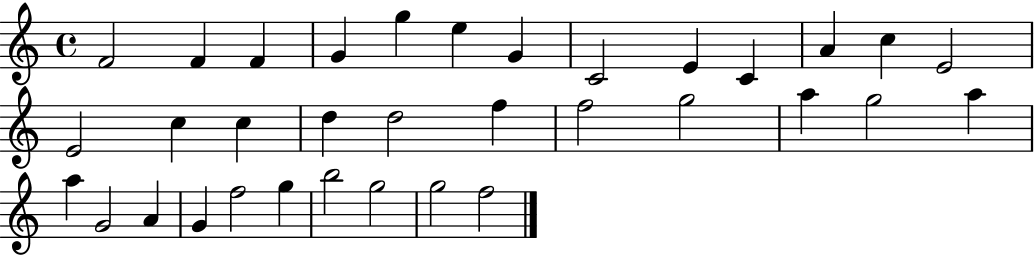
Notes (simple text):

F4/h F4/q F4/q G4/q G5/q E5/q G4/q C4/h E4/q C4/q A4/q C5/q E4/h E4/h C5/q C5/q D5/q D5/h F5/q F5/h G5/h A5/q G5/h A5/q A5/q G4/h A4/q G4/q F5/h G5/q B5/h G5/h G5/h F5/h